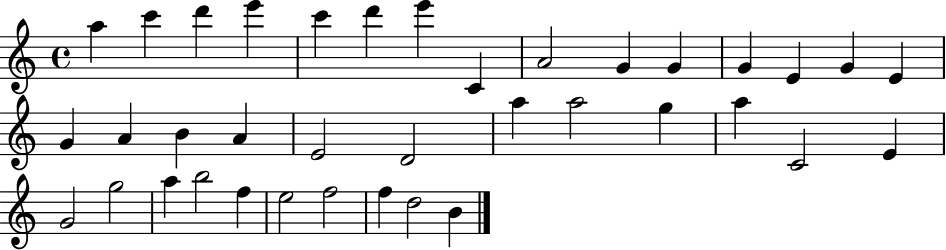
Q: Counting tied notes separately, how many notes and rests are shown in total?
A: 37